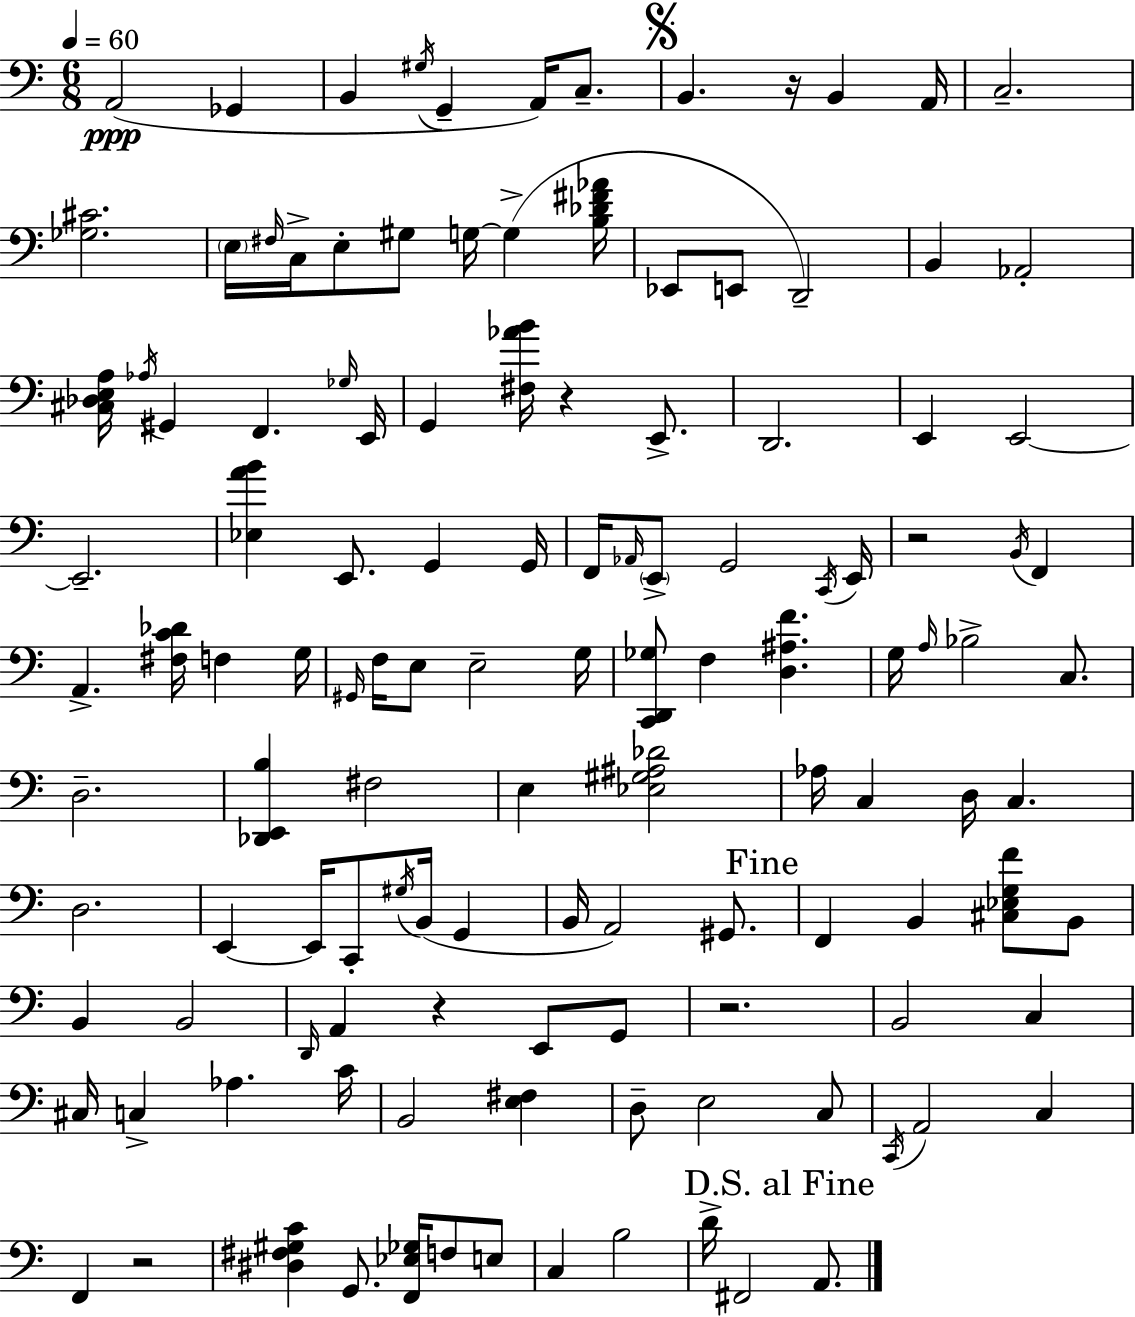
{
  \clef bass
  \numericTimeSignature
  \time 6/8
  \key c \major
  \tempo 4 = 60
  a,2(\ppp ges,4 | b,4 \acciaccatura { gis16 } g,4-- a,16) c8.-- | \mark \markup { \musicglyph "scripts.segno" } b,4. r16 b,4 a,16 | c2.-- | \break <ges cis'>2. | \parenthesize e16 \grace { fis16 } c16-> e8-. gis8 g16~ g4->( <b des' fis' aes'>16 | ees,8 e,8 d,2--) | b,4 aes,2-. | \break <cis des e a>16 \acciaccatura { aes16 } gis,4 f,4. \grace { ges16 } e,16 | g,4 <fis aes' b'>16 r4 e,8.-> | d,2. | e,4 e,2~ | \break e,2.-- | <ees a' b'>4 e,8. g,4 g,16 | f,16 \grace { aes,16 } \parenthesize e,8-> g,2 \acciaccatura { c,16 } e,16 | r2 \acciaccatura { b,16 } f,4 | \break a,4.-> <fis c' des'>16 f4 g16 | \grace { gis,16 } f16 e8 e2-- g16 | <c, d, ges>8 f4 <d ais f'>4. | g16 \grace { a16 } bes2-> c8. | \break d2.-- | <des, e, b>4 fis2 | e4 <ees gis ais des'>2 | aes16 c4 d16 c4. | \break d2. | e,4~ e,16 c,8-. \acciaccatura { gis16 } b,16( g,4 | b,16 a,2) gis,8. | \once \override Score.RehearsalMark.break-visibility = #begin-of-line-invisible \once \override Score.RehearsalMark.self-alignment-X = #RIGHT \mark "Fine" f,4 b,4 <cis ees g f'>8 b,8 | \break b,4 b,2 | \grace { d,16 } a,4 r4 e,8 g,8 | r2. | b,2 c4 | \break cis16 c4-> aes4. c'16 | b,2 <e fis>4 | d8-- e2 c8 | \acciaccatura { c,16 } a,2 c4 | \break f,4 r2 | <dis fis gis c'>4 g,8. <f, ees ges>16 f8 e8 | c4 b2 | d'16-> fis,2 a,8. | \break \once \override Score.RehearsalMark.break-visibility = #begin-of-line-invisible \once \override Score.RehearsalMark.self-alignment-X = #RIGHT \mark "D.S. al Fine" \bar "|."
}